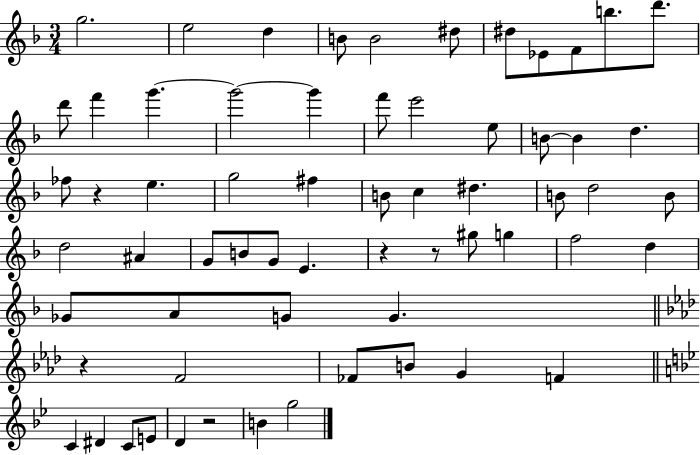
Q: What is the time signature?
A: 3/4